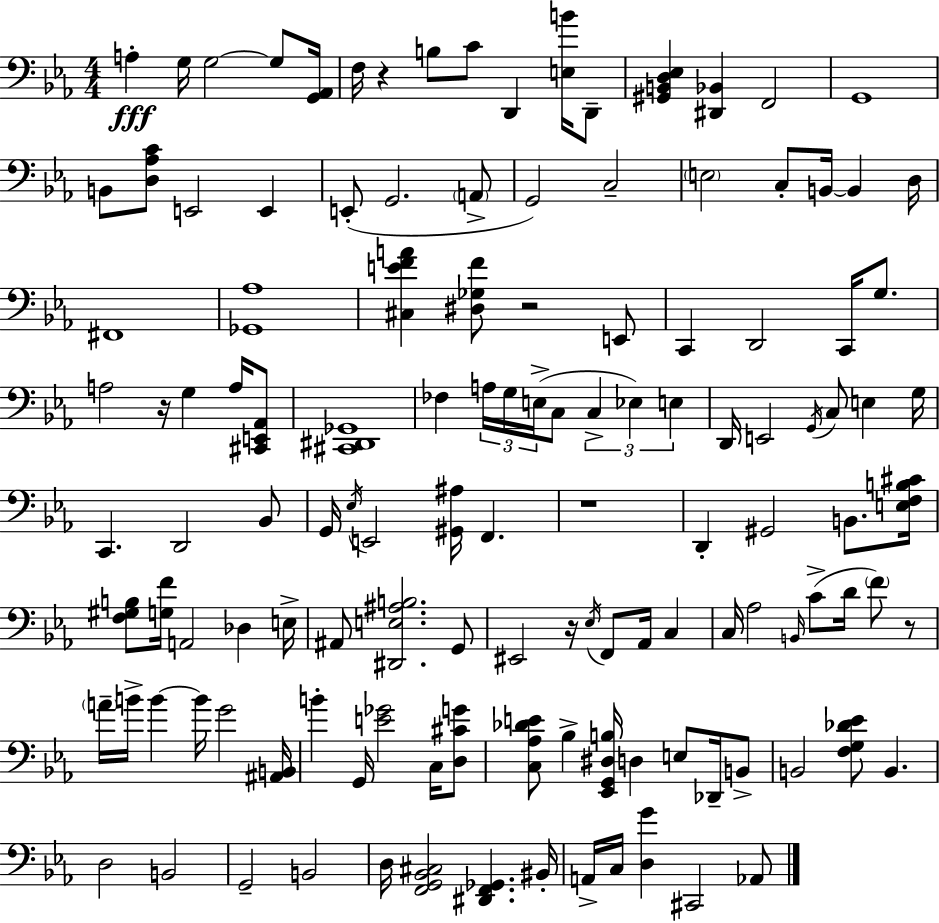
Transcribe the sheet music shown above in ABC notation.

X:1
T:
M:4/4
L:1/8
K:Eb clef=bass
!fff!.=A,2 G,/2 G,4- G, [G,,_A,,]/2 | F,/2 z2 =B, C D,,2 [=E,=B]/2 !tenuto!D,, | [^G,,=B,,D,E,]2 [^D,,_B,,]2 F,,4 | G,,8 |
=B,, [D,A,C] =E,,4 =E,,2 | (.=E,, G,,6 !accent!=A,, | G,,4) !tenuto!C,4 | =E,4 .C, =B,,/2- =B,,2 D,/2 |
^F,,8 | [_G,,A,]8 | [^C,=EF=A]2 [^D,_G,F] z4 =E,, | C,,2 D,,4 C,,/2 G,3/2 |
=A,4 z/2 G,2 =A,/2 [^C,,=E,,_A,,] | [^C,,^D,,_G,,]8 | _F,2 (3=A,/2 G,/2 (!accent!=E,/2 C, (3!accent!C,2 _E,2) =E,2 | D,,/2 =E,,4 {/G,,/2} C, =E,2 G,/2 |
C,,3 D,,4 B,, | G,,/2 {/E,/2} =E,,4 [^G,,^A,]/2 F,,3 | z8 | .D,,2 ^G,,4 =B,,3/2 [=E,F,=B,^C]/2 |
[F,^G,=B,] [=G,F]/2 =A,,4 _D,2 !accent!=E,/2 | ^A,, [^D,,=E,^A,=B,]6 G,, | ^E,,4 z/2 {/_E,/2} F,, A,,/2 C,2 | C,/2 A,4 {=B,,/2} (!accent!C D/2 F) z |
!tenuto!=A/2 !accent!=B/2 =B2- =B/2 G4 [^A,,=B,,]/2 | .=B2 G,,/2 [=E_G]4 C,/2 [D,^C=G] | [C,A,_D=E] !accent!B,2 [_E,,G,,^D,=B,]/2 =D,2 =E, !tenuto!_D,,/2 !accent!=B,, | =B,,4 [F,G,_DE] =B,,3 |
D,4 =B,,4 | !tenuto!G,,4 =B,,4 | D,/2 [F,,G,,B,,^C,]4 [^D,,F,,_G,,]3 .^B,,/2 | !accent!=A,,/2 C,/2 [D,G]2 ^C,,4 _A,, |]